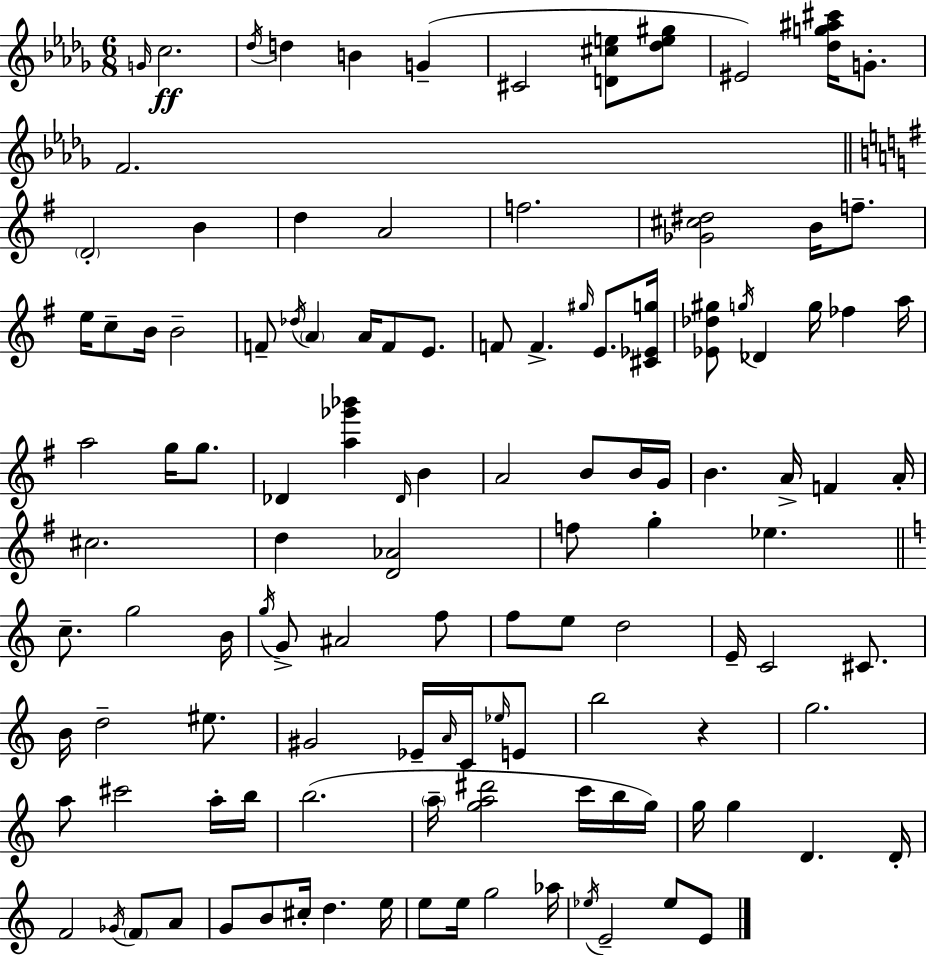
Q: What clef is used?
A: treble